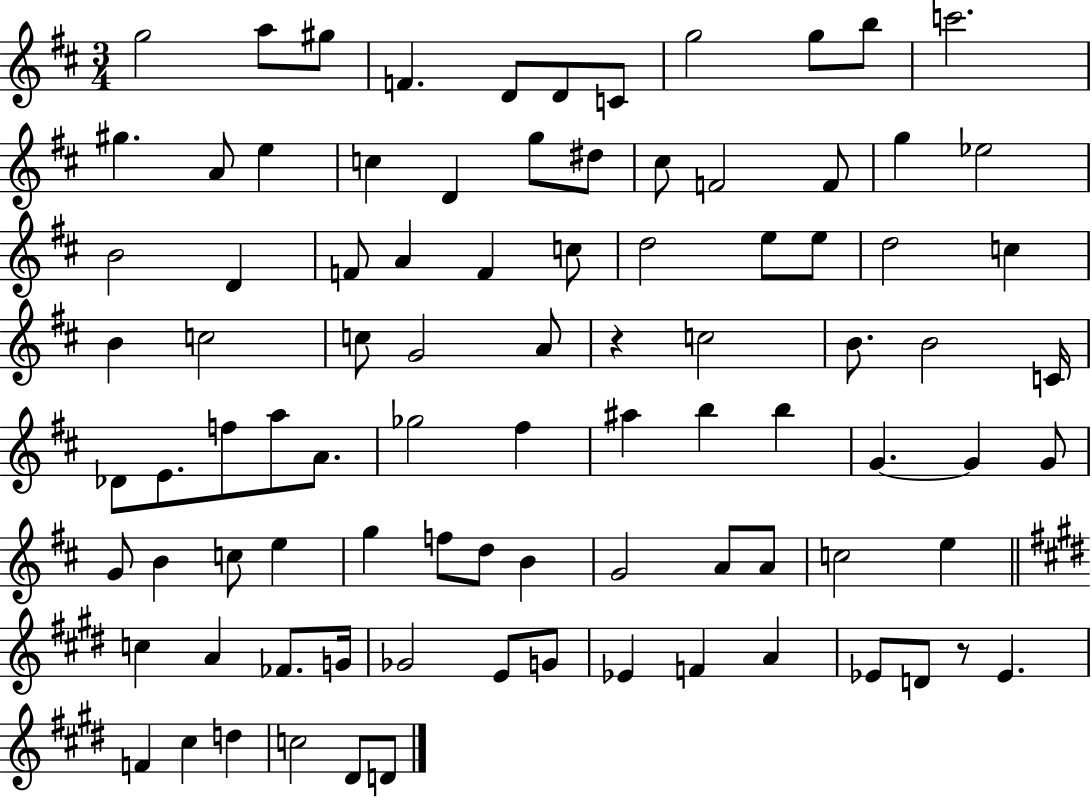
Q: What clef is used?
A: treble